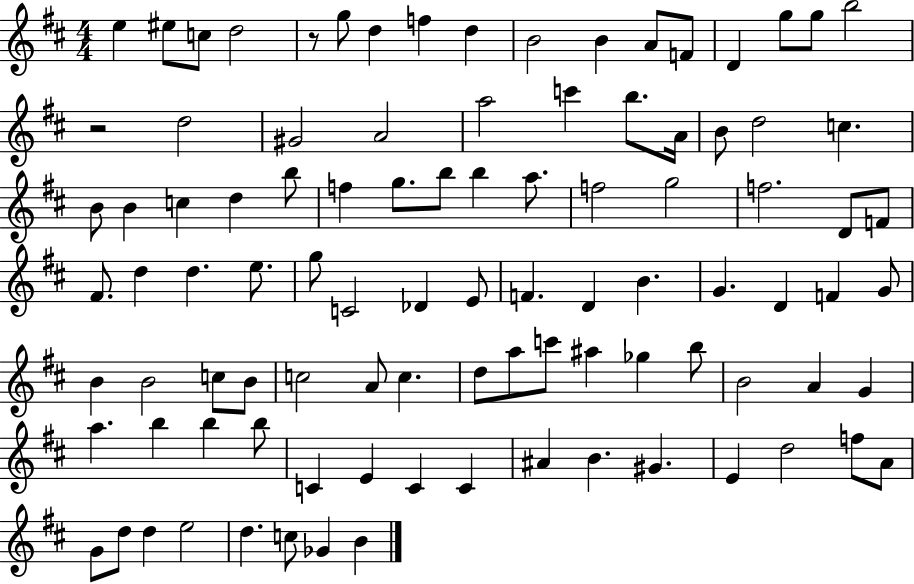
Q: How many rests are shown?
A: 2